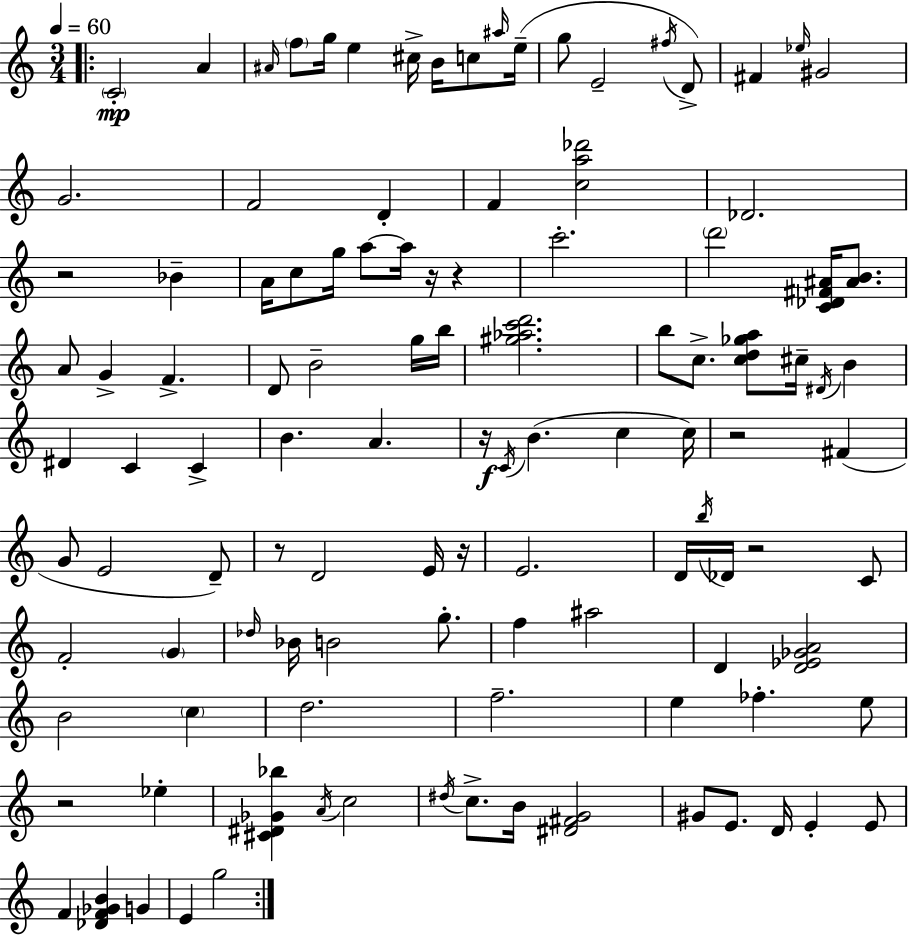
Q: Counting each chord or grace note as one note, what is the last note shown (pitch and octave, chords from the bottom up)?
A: G5